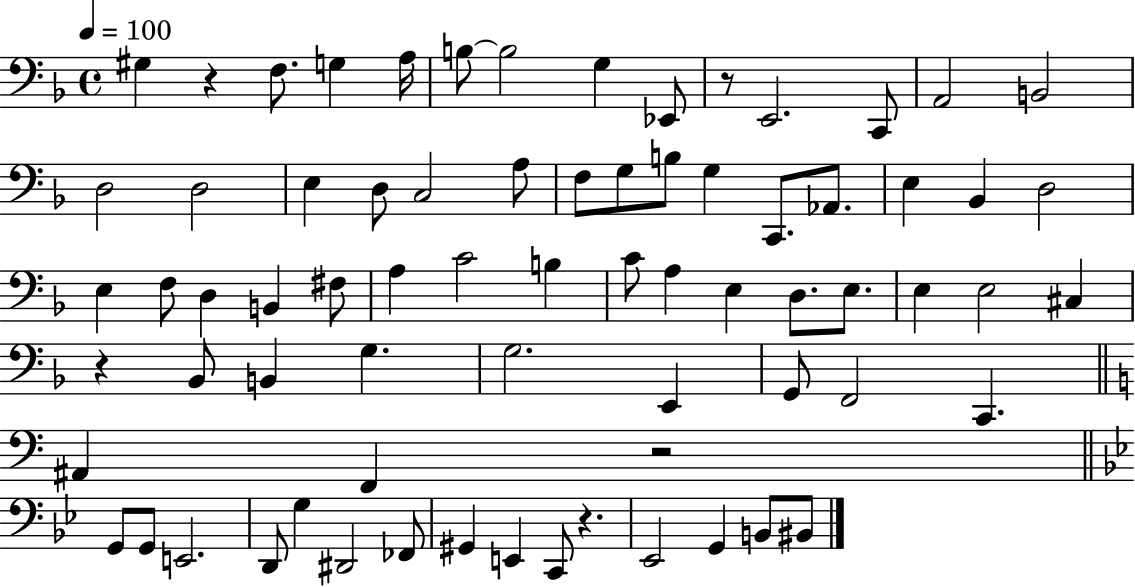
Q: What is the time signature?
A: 4/4